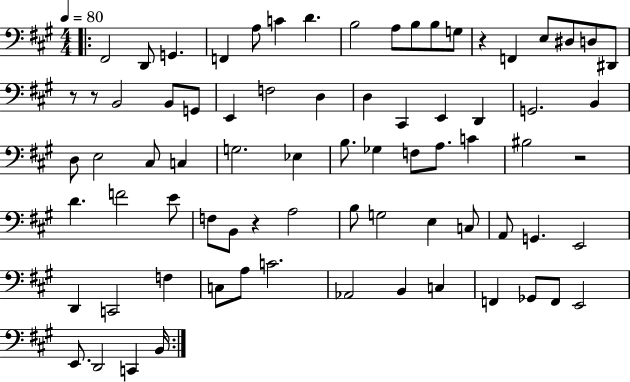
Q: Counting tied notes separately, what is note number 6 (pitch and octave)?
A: C4